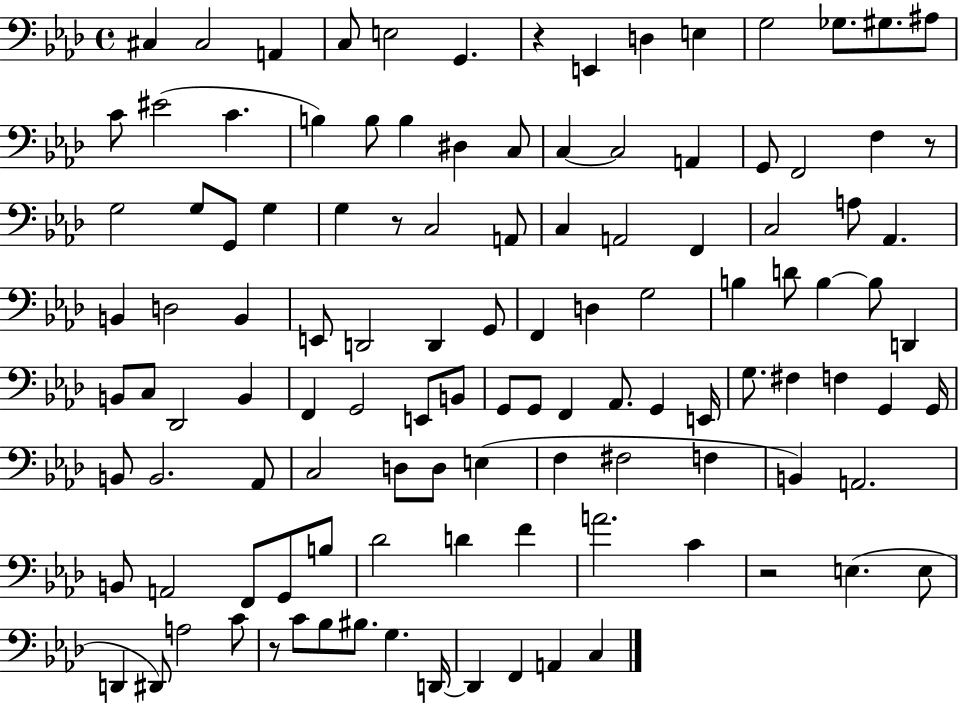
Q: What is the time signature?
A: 4/4